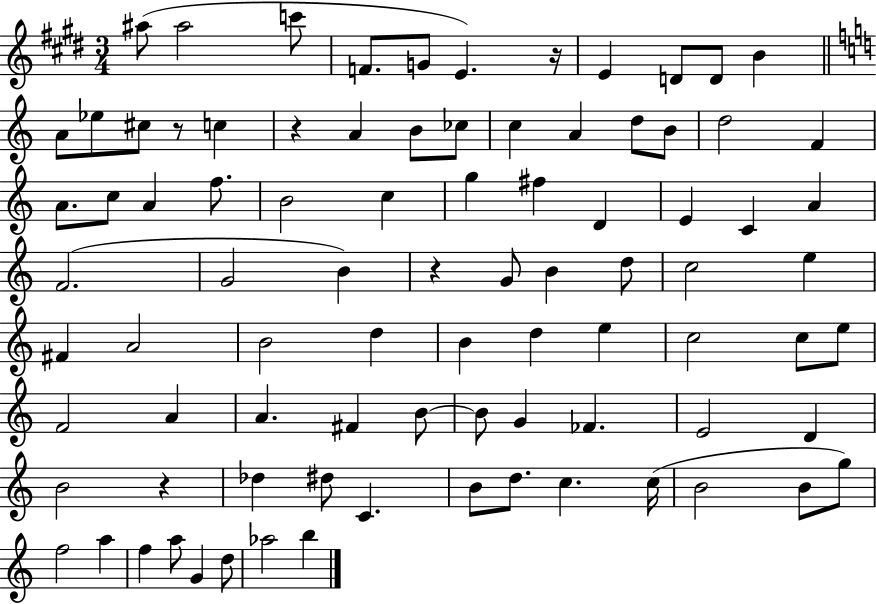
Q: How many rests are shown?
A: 5